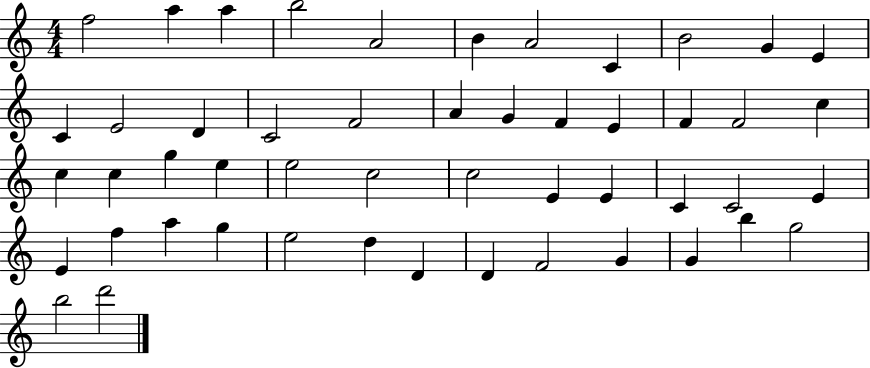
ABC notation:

X:1
T:
M:4/4
L:1/8
K:C
f4 a2 a2 | b4 A4 | B2 A4 C2 | B4 G2 E2 |
C2 E4 D2 | C4 F4 | A2 G2 F2 E2 | F2 F4 c2 |
c2 c2 g2 e2 | e4 c4 | c4 E2 E2 | C2 C4 E2 |
E2 f2 a2 g2 | e4 d2 D2 | D2 F4 G2 | G2 b2 g4 |
b4 d'4 |]